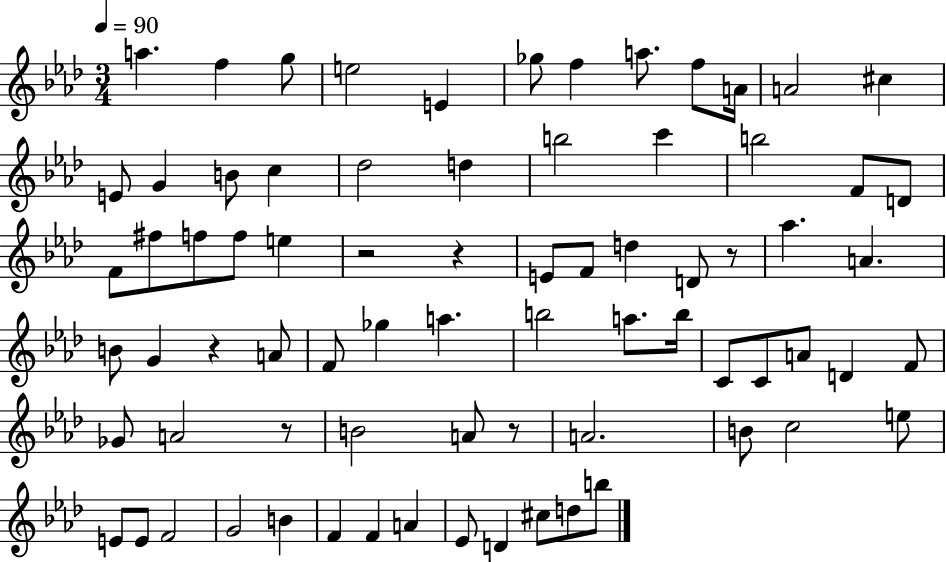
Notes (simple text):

A5/q. F5/q G5/e E5/h E4/q Gb5/e F5/q A5/e. F5/e A4/s A4/h C#5/q E4/e G4/q B4/e C5/q Db5/h D5/q B5/h C6/q B5/h F4/e D4/e F4/e F#5/e F5/e F5/e E5/q R/h R/q E4/e F4/e D5/q D4/e R/e Ab5/q. A4/q. B4/e G4/q R/q A4/e F4/e Gb5/q A5/q. B5/h A5/e. B5/s C4/e C4/e A4/e D4/q F4/e Gb4/e A4/h R/e B4/h A4/e R/e A4/h. B4/e C5/h E5/e E4/e E4/e F4/h G4/h B4/q F4/q F4/q A4/q Eb4/e D4/q C#5/e D5/e B5/e